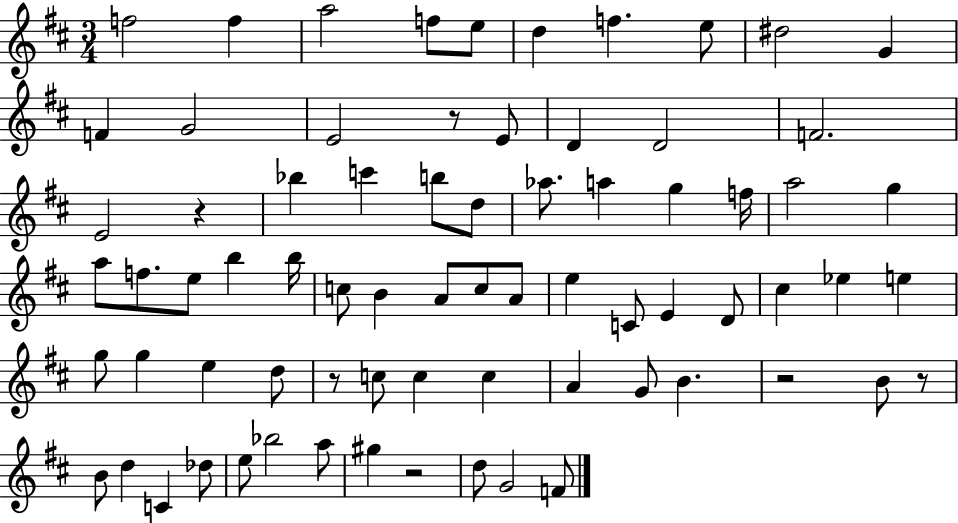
{
  \clef treble
  \numericTimeSignature
  \time 3/4
  \key d \major
  f''2 f''4 | a''2 f''8 e''8 | d''4 f''4. e''8 | dis''2 g'4 | \break f'4 g'2 | e'2 r8 e'8 | d'4 d'2 | f'2. | \break e'2 r4 | bes''4 c'''4 b''8 d''8 | aes''8. a''4 g''4 f''16 | a''2 g''4 | \break a''8 f''8. e''8 b''4 b''16 | c''8 b'4 a'8 c''8 a'8 | e''4 c'8 e'4 d'8 | cis''4 ees''4 e''4 | \break g''8 g''4 e''4 d''8 | r8 c''8 c''4 c''4 | a'4 g'8 b'4. | r2 b'8 r8 | \break b'8 d''4 c'4 des''8 | e''8 bes''2 a''8 | gis''4 r2 | d''8 g'2 f'8 | \break \bar "|."
}